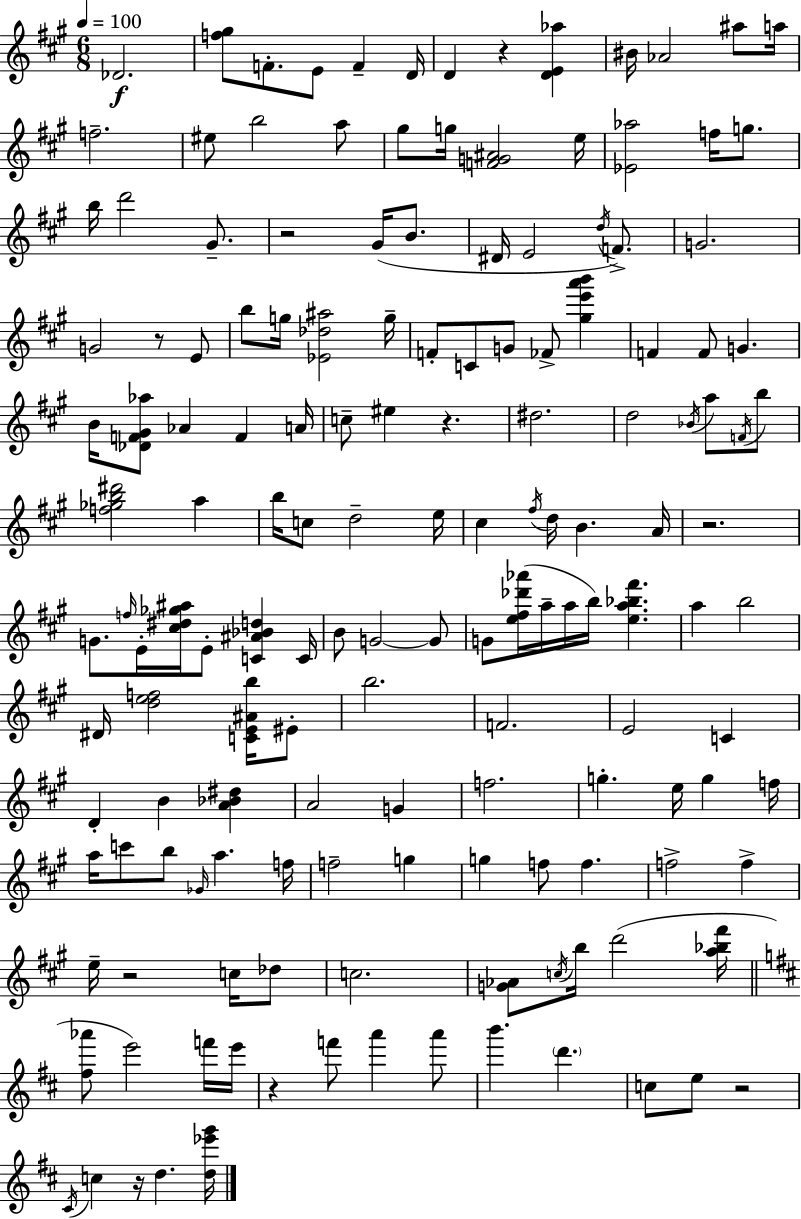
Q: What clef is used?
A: treble